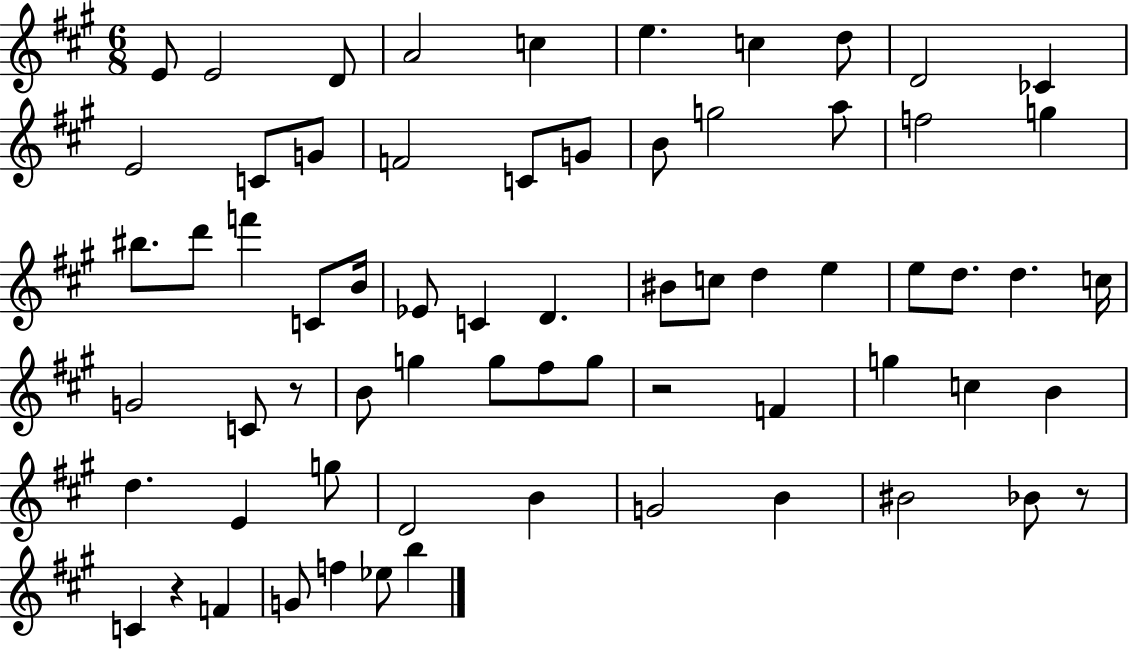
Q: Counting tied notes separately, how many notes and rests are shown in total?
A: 67